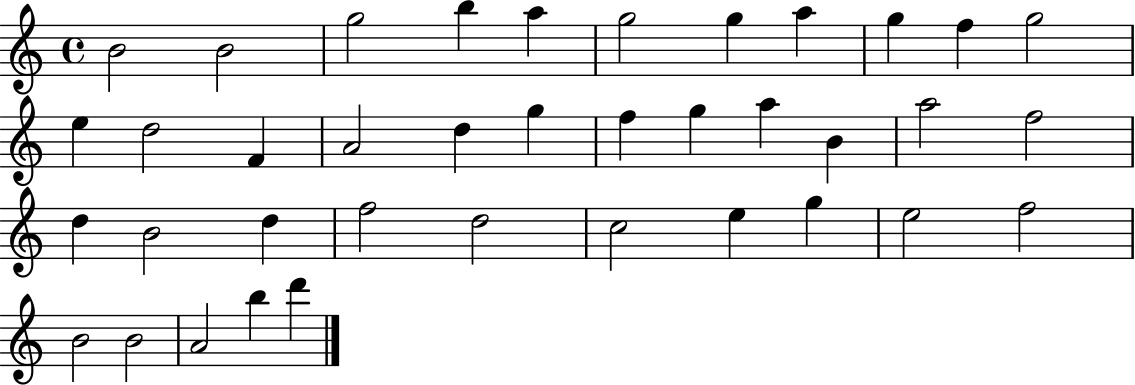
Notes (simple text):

B4/h B4/h G5/h B5/q A5/q G5/h G5/q A5/q G5/q F5/q G5/h E5/q D5/h F4/q A4/h D5/q G5/q F5/q G5/q A5/q B4/q A5/h F5/h D5/q B4/h D5/q F5/h D5/h C5/h E5/q G5/q E5/h F5/h B4/h B4/h A4/h B5/q D6/q